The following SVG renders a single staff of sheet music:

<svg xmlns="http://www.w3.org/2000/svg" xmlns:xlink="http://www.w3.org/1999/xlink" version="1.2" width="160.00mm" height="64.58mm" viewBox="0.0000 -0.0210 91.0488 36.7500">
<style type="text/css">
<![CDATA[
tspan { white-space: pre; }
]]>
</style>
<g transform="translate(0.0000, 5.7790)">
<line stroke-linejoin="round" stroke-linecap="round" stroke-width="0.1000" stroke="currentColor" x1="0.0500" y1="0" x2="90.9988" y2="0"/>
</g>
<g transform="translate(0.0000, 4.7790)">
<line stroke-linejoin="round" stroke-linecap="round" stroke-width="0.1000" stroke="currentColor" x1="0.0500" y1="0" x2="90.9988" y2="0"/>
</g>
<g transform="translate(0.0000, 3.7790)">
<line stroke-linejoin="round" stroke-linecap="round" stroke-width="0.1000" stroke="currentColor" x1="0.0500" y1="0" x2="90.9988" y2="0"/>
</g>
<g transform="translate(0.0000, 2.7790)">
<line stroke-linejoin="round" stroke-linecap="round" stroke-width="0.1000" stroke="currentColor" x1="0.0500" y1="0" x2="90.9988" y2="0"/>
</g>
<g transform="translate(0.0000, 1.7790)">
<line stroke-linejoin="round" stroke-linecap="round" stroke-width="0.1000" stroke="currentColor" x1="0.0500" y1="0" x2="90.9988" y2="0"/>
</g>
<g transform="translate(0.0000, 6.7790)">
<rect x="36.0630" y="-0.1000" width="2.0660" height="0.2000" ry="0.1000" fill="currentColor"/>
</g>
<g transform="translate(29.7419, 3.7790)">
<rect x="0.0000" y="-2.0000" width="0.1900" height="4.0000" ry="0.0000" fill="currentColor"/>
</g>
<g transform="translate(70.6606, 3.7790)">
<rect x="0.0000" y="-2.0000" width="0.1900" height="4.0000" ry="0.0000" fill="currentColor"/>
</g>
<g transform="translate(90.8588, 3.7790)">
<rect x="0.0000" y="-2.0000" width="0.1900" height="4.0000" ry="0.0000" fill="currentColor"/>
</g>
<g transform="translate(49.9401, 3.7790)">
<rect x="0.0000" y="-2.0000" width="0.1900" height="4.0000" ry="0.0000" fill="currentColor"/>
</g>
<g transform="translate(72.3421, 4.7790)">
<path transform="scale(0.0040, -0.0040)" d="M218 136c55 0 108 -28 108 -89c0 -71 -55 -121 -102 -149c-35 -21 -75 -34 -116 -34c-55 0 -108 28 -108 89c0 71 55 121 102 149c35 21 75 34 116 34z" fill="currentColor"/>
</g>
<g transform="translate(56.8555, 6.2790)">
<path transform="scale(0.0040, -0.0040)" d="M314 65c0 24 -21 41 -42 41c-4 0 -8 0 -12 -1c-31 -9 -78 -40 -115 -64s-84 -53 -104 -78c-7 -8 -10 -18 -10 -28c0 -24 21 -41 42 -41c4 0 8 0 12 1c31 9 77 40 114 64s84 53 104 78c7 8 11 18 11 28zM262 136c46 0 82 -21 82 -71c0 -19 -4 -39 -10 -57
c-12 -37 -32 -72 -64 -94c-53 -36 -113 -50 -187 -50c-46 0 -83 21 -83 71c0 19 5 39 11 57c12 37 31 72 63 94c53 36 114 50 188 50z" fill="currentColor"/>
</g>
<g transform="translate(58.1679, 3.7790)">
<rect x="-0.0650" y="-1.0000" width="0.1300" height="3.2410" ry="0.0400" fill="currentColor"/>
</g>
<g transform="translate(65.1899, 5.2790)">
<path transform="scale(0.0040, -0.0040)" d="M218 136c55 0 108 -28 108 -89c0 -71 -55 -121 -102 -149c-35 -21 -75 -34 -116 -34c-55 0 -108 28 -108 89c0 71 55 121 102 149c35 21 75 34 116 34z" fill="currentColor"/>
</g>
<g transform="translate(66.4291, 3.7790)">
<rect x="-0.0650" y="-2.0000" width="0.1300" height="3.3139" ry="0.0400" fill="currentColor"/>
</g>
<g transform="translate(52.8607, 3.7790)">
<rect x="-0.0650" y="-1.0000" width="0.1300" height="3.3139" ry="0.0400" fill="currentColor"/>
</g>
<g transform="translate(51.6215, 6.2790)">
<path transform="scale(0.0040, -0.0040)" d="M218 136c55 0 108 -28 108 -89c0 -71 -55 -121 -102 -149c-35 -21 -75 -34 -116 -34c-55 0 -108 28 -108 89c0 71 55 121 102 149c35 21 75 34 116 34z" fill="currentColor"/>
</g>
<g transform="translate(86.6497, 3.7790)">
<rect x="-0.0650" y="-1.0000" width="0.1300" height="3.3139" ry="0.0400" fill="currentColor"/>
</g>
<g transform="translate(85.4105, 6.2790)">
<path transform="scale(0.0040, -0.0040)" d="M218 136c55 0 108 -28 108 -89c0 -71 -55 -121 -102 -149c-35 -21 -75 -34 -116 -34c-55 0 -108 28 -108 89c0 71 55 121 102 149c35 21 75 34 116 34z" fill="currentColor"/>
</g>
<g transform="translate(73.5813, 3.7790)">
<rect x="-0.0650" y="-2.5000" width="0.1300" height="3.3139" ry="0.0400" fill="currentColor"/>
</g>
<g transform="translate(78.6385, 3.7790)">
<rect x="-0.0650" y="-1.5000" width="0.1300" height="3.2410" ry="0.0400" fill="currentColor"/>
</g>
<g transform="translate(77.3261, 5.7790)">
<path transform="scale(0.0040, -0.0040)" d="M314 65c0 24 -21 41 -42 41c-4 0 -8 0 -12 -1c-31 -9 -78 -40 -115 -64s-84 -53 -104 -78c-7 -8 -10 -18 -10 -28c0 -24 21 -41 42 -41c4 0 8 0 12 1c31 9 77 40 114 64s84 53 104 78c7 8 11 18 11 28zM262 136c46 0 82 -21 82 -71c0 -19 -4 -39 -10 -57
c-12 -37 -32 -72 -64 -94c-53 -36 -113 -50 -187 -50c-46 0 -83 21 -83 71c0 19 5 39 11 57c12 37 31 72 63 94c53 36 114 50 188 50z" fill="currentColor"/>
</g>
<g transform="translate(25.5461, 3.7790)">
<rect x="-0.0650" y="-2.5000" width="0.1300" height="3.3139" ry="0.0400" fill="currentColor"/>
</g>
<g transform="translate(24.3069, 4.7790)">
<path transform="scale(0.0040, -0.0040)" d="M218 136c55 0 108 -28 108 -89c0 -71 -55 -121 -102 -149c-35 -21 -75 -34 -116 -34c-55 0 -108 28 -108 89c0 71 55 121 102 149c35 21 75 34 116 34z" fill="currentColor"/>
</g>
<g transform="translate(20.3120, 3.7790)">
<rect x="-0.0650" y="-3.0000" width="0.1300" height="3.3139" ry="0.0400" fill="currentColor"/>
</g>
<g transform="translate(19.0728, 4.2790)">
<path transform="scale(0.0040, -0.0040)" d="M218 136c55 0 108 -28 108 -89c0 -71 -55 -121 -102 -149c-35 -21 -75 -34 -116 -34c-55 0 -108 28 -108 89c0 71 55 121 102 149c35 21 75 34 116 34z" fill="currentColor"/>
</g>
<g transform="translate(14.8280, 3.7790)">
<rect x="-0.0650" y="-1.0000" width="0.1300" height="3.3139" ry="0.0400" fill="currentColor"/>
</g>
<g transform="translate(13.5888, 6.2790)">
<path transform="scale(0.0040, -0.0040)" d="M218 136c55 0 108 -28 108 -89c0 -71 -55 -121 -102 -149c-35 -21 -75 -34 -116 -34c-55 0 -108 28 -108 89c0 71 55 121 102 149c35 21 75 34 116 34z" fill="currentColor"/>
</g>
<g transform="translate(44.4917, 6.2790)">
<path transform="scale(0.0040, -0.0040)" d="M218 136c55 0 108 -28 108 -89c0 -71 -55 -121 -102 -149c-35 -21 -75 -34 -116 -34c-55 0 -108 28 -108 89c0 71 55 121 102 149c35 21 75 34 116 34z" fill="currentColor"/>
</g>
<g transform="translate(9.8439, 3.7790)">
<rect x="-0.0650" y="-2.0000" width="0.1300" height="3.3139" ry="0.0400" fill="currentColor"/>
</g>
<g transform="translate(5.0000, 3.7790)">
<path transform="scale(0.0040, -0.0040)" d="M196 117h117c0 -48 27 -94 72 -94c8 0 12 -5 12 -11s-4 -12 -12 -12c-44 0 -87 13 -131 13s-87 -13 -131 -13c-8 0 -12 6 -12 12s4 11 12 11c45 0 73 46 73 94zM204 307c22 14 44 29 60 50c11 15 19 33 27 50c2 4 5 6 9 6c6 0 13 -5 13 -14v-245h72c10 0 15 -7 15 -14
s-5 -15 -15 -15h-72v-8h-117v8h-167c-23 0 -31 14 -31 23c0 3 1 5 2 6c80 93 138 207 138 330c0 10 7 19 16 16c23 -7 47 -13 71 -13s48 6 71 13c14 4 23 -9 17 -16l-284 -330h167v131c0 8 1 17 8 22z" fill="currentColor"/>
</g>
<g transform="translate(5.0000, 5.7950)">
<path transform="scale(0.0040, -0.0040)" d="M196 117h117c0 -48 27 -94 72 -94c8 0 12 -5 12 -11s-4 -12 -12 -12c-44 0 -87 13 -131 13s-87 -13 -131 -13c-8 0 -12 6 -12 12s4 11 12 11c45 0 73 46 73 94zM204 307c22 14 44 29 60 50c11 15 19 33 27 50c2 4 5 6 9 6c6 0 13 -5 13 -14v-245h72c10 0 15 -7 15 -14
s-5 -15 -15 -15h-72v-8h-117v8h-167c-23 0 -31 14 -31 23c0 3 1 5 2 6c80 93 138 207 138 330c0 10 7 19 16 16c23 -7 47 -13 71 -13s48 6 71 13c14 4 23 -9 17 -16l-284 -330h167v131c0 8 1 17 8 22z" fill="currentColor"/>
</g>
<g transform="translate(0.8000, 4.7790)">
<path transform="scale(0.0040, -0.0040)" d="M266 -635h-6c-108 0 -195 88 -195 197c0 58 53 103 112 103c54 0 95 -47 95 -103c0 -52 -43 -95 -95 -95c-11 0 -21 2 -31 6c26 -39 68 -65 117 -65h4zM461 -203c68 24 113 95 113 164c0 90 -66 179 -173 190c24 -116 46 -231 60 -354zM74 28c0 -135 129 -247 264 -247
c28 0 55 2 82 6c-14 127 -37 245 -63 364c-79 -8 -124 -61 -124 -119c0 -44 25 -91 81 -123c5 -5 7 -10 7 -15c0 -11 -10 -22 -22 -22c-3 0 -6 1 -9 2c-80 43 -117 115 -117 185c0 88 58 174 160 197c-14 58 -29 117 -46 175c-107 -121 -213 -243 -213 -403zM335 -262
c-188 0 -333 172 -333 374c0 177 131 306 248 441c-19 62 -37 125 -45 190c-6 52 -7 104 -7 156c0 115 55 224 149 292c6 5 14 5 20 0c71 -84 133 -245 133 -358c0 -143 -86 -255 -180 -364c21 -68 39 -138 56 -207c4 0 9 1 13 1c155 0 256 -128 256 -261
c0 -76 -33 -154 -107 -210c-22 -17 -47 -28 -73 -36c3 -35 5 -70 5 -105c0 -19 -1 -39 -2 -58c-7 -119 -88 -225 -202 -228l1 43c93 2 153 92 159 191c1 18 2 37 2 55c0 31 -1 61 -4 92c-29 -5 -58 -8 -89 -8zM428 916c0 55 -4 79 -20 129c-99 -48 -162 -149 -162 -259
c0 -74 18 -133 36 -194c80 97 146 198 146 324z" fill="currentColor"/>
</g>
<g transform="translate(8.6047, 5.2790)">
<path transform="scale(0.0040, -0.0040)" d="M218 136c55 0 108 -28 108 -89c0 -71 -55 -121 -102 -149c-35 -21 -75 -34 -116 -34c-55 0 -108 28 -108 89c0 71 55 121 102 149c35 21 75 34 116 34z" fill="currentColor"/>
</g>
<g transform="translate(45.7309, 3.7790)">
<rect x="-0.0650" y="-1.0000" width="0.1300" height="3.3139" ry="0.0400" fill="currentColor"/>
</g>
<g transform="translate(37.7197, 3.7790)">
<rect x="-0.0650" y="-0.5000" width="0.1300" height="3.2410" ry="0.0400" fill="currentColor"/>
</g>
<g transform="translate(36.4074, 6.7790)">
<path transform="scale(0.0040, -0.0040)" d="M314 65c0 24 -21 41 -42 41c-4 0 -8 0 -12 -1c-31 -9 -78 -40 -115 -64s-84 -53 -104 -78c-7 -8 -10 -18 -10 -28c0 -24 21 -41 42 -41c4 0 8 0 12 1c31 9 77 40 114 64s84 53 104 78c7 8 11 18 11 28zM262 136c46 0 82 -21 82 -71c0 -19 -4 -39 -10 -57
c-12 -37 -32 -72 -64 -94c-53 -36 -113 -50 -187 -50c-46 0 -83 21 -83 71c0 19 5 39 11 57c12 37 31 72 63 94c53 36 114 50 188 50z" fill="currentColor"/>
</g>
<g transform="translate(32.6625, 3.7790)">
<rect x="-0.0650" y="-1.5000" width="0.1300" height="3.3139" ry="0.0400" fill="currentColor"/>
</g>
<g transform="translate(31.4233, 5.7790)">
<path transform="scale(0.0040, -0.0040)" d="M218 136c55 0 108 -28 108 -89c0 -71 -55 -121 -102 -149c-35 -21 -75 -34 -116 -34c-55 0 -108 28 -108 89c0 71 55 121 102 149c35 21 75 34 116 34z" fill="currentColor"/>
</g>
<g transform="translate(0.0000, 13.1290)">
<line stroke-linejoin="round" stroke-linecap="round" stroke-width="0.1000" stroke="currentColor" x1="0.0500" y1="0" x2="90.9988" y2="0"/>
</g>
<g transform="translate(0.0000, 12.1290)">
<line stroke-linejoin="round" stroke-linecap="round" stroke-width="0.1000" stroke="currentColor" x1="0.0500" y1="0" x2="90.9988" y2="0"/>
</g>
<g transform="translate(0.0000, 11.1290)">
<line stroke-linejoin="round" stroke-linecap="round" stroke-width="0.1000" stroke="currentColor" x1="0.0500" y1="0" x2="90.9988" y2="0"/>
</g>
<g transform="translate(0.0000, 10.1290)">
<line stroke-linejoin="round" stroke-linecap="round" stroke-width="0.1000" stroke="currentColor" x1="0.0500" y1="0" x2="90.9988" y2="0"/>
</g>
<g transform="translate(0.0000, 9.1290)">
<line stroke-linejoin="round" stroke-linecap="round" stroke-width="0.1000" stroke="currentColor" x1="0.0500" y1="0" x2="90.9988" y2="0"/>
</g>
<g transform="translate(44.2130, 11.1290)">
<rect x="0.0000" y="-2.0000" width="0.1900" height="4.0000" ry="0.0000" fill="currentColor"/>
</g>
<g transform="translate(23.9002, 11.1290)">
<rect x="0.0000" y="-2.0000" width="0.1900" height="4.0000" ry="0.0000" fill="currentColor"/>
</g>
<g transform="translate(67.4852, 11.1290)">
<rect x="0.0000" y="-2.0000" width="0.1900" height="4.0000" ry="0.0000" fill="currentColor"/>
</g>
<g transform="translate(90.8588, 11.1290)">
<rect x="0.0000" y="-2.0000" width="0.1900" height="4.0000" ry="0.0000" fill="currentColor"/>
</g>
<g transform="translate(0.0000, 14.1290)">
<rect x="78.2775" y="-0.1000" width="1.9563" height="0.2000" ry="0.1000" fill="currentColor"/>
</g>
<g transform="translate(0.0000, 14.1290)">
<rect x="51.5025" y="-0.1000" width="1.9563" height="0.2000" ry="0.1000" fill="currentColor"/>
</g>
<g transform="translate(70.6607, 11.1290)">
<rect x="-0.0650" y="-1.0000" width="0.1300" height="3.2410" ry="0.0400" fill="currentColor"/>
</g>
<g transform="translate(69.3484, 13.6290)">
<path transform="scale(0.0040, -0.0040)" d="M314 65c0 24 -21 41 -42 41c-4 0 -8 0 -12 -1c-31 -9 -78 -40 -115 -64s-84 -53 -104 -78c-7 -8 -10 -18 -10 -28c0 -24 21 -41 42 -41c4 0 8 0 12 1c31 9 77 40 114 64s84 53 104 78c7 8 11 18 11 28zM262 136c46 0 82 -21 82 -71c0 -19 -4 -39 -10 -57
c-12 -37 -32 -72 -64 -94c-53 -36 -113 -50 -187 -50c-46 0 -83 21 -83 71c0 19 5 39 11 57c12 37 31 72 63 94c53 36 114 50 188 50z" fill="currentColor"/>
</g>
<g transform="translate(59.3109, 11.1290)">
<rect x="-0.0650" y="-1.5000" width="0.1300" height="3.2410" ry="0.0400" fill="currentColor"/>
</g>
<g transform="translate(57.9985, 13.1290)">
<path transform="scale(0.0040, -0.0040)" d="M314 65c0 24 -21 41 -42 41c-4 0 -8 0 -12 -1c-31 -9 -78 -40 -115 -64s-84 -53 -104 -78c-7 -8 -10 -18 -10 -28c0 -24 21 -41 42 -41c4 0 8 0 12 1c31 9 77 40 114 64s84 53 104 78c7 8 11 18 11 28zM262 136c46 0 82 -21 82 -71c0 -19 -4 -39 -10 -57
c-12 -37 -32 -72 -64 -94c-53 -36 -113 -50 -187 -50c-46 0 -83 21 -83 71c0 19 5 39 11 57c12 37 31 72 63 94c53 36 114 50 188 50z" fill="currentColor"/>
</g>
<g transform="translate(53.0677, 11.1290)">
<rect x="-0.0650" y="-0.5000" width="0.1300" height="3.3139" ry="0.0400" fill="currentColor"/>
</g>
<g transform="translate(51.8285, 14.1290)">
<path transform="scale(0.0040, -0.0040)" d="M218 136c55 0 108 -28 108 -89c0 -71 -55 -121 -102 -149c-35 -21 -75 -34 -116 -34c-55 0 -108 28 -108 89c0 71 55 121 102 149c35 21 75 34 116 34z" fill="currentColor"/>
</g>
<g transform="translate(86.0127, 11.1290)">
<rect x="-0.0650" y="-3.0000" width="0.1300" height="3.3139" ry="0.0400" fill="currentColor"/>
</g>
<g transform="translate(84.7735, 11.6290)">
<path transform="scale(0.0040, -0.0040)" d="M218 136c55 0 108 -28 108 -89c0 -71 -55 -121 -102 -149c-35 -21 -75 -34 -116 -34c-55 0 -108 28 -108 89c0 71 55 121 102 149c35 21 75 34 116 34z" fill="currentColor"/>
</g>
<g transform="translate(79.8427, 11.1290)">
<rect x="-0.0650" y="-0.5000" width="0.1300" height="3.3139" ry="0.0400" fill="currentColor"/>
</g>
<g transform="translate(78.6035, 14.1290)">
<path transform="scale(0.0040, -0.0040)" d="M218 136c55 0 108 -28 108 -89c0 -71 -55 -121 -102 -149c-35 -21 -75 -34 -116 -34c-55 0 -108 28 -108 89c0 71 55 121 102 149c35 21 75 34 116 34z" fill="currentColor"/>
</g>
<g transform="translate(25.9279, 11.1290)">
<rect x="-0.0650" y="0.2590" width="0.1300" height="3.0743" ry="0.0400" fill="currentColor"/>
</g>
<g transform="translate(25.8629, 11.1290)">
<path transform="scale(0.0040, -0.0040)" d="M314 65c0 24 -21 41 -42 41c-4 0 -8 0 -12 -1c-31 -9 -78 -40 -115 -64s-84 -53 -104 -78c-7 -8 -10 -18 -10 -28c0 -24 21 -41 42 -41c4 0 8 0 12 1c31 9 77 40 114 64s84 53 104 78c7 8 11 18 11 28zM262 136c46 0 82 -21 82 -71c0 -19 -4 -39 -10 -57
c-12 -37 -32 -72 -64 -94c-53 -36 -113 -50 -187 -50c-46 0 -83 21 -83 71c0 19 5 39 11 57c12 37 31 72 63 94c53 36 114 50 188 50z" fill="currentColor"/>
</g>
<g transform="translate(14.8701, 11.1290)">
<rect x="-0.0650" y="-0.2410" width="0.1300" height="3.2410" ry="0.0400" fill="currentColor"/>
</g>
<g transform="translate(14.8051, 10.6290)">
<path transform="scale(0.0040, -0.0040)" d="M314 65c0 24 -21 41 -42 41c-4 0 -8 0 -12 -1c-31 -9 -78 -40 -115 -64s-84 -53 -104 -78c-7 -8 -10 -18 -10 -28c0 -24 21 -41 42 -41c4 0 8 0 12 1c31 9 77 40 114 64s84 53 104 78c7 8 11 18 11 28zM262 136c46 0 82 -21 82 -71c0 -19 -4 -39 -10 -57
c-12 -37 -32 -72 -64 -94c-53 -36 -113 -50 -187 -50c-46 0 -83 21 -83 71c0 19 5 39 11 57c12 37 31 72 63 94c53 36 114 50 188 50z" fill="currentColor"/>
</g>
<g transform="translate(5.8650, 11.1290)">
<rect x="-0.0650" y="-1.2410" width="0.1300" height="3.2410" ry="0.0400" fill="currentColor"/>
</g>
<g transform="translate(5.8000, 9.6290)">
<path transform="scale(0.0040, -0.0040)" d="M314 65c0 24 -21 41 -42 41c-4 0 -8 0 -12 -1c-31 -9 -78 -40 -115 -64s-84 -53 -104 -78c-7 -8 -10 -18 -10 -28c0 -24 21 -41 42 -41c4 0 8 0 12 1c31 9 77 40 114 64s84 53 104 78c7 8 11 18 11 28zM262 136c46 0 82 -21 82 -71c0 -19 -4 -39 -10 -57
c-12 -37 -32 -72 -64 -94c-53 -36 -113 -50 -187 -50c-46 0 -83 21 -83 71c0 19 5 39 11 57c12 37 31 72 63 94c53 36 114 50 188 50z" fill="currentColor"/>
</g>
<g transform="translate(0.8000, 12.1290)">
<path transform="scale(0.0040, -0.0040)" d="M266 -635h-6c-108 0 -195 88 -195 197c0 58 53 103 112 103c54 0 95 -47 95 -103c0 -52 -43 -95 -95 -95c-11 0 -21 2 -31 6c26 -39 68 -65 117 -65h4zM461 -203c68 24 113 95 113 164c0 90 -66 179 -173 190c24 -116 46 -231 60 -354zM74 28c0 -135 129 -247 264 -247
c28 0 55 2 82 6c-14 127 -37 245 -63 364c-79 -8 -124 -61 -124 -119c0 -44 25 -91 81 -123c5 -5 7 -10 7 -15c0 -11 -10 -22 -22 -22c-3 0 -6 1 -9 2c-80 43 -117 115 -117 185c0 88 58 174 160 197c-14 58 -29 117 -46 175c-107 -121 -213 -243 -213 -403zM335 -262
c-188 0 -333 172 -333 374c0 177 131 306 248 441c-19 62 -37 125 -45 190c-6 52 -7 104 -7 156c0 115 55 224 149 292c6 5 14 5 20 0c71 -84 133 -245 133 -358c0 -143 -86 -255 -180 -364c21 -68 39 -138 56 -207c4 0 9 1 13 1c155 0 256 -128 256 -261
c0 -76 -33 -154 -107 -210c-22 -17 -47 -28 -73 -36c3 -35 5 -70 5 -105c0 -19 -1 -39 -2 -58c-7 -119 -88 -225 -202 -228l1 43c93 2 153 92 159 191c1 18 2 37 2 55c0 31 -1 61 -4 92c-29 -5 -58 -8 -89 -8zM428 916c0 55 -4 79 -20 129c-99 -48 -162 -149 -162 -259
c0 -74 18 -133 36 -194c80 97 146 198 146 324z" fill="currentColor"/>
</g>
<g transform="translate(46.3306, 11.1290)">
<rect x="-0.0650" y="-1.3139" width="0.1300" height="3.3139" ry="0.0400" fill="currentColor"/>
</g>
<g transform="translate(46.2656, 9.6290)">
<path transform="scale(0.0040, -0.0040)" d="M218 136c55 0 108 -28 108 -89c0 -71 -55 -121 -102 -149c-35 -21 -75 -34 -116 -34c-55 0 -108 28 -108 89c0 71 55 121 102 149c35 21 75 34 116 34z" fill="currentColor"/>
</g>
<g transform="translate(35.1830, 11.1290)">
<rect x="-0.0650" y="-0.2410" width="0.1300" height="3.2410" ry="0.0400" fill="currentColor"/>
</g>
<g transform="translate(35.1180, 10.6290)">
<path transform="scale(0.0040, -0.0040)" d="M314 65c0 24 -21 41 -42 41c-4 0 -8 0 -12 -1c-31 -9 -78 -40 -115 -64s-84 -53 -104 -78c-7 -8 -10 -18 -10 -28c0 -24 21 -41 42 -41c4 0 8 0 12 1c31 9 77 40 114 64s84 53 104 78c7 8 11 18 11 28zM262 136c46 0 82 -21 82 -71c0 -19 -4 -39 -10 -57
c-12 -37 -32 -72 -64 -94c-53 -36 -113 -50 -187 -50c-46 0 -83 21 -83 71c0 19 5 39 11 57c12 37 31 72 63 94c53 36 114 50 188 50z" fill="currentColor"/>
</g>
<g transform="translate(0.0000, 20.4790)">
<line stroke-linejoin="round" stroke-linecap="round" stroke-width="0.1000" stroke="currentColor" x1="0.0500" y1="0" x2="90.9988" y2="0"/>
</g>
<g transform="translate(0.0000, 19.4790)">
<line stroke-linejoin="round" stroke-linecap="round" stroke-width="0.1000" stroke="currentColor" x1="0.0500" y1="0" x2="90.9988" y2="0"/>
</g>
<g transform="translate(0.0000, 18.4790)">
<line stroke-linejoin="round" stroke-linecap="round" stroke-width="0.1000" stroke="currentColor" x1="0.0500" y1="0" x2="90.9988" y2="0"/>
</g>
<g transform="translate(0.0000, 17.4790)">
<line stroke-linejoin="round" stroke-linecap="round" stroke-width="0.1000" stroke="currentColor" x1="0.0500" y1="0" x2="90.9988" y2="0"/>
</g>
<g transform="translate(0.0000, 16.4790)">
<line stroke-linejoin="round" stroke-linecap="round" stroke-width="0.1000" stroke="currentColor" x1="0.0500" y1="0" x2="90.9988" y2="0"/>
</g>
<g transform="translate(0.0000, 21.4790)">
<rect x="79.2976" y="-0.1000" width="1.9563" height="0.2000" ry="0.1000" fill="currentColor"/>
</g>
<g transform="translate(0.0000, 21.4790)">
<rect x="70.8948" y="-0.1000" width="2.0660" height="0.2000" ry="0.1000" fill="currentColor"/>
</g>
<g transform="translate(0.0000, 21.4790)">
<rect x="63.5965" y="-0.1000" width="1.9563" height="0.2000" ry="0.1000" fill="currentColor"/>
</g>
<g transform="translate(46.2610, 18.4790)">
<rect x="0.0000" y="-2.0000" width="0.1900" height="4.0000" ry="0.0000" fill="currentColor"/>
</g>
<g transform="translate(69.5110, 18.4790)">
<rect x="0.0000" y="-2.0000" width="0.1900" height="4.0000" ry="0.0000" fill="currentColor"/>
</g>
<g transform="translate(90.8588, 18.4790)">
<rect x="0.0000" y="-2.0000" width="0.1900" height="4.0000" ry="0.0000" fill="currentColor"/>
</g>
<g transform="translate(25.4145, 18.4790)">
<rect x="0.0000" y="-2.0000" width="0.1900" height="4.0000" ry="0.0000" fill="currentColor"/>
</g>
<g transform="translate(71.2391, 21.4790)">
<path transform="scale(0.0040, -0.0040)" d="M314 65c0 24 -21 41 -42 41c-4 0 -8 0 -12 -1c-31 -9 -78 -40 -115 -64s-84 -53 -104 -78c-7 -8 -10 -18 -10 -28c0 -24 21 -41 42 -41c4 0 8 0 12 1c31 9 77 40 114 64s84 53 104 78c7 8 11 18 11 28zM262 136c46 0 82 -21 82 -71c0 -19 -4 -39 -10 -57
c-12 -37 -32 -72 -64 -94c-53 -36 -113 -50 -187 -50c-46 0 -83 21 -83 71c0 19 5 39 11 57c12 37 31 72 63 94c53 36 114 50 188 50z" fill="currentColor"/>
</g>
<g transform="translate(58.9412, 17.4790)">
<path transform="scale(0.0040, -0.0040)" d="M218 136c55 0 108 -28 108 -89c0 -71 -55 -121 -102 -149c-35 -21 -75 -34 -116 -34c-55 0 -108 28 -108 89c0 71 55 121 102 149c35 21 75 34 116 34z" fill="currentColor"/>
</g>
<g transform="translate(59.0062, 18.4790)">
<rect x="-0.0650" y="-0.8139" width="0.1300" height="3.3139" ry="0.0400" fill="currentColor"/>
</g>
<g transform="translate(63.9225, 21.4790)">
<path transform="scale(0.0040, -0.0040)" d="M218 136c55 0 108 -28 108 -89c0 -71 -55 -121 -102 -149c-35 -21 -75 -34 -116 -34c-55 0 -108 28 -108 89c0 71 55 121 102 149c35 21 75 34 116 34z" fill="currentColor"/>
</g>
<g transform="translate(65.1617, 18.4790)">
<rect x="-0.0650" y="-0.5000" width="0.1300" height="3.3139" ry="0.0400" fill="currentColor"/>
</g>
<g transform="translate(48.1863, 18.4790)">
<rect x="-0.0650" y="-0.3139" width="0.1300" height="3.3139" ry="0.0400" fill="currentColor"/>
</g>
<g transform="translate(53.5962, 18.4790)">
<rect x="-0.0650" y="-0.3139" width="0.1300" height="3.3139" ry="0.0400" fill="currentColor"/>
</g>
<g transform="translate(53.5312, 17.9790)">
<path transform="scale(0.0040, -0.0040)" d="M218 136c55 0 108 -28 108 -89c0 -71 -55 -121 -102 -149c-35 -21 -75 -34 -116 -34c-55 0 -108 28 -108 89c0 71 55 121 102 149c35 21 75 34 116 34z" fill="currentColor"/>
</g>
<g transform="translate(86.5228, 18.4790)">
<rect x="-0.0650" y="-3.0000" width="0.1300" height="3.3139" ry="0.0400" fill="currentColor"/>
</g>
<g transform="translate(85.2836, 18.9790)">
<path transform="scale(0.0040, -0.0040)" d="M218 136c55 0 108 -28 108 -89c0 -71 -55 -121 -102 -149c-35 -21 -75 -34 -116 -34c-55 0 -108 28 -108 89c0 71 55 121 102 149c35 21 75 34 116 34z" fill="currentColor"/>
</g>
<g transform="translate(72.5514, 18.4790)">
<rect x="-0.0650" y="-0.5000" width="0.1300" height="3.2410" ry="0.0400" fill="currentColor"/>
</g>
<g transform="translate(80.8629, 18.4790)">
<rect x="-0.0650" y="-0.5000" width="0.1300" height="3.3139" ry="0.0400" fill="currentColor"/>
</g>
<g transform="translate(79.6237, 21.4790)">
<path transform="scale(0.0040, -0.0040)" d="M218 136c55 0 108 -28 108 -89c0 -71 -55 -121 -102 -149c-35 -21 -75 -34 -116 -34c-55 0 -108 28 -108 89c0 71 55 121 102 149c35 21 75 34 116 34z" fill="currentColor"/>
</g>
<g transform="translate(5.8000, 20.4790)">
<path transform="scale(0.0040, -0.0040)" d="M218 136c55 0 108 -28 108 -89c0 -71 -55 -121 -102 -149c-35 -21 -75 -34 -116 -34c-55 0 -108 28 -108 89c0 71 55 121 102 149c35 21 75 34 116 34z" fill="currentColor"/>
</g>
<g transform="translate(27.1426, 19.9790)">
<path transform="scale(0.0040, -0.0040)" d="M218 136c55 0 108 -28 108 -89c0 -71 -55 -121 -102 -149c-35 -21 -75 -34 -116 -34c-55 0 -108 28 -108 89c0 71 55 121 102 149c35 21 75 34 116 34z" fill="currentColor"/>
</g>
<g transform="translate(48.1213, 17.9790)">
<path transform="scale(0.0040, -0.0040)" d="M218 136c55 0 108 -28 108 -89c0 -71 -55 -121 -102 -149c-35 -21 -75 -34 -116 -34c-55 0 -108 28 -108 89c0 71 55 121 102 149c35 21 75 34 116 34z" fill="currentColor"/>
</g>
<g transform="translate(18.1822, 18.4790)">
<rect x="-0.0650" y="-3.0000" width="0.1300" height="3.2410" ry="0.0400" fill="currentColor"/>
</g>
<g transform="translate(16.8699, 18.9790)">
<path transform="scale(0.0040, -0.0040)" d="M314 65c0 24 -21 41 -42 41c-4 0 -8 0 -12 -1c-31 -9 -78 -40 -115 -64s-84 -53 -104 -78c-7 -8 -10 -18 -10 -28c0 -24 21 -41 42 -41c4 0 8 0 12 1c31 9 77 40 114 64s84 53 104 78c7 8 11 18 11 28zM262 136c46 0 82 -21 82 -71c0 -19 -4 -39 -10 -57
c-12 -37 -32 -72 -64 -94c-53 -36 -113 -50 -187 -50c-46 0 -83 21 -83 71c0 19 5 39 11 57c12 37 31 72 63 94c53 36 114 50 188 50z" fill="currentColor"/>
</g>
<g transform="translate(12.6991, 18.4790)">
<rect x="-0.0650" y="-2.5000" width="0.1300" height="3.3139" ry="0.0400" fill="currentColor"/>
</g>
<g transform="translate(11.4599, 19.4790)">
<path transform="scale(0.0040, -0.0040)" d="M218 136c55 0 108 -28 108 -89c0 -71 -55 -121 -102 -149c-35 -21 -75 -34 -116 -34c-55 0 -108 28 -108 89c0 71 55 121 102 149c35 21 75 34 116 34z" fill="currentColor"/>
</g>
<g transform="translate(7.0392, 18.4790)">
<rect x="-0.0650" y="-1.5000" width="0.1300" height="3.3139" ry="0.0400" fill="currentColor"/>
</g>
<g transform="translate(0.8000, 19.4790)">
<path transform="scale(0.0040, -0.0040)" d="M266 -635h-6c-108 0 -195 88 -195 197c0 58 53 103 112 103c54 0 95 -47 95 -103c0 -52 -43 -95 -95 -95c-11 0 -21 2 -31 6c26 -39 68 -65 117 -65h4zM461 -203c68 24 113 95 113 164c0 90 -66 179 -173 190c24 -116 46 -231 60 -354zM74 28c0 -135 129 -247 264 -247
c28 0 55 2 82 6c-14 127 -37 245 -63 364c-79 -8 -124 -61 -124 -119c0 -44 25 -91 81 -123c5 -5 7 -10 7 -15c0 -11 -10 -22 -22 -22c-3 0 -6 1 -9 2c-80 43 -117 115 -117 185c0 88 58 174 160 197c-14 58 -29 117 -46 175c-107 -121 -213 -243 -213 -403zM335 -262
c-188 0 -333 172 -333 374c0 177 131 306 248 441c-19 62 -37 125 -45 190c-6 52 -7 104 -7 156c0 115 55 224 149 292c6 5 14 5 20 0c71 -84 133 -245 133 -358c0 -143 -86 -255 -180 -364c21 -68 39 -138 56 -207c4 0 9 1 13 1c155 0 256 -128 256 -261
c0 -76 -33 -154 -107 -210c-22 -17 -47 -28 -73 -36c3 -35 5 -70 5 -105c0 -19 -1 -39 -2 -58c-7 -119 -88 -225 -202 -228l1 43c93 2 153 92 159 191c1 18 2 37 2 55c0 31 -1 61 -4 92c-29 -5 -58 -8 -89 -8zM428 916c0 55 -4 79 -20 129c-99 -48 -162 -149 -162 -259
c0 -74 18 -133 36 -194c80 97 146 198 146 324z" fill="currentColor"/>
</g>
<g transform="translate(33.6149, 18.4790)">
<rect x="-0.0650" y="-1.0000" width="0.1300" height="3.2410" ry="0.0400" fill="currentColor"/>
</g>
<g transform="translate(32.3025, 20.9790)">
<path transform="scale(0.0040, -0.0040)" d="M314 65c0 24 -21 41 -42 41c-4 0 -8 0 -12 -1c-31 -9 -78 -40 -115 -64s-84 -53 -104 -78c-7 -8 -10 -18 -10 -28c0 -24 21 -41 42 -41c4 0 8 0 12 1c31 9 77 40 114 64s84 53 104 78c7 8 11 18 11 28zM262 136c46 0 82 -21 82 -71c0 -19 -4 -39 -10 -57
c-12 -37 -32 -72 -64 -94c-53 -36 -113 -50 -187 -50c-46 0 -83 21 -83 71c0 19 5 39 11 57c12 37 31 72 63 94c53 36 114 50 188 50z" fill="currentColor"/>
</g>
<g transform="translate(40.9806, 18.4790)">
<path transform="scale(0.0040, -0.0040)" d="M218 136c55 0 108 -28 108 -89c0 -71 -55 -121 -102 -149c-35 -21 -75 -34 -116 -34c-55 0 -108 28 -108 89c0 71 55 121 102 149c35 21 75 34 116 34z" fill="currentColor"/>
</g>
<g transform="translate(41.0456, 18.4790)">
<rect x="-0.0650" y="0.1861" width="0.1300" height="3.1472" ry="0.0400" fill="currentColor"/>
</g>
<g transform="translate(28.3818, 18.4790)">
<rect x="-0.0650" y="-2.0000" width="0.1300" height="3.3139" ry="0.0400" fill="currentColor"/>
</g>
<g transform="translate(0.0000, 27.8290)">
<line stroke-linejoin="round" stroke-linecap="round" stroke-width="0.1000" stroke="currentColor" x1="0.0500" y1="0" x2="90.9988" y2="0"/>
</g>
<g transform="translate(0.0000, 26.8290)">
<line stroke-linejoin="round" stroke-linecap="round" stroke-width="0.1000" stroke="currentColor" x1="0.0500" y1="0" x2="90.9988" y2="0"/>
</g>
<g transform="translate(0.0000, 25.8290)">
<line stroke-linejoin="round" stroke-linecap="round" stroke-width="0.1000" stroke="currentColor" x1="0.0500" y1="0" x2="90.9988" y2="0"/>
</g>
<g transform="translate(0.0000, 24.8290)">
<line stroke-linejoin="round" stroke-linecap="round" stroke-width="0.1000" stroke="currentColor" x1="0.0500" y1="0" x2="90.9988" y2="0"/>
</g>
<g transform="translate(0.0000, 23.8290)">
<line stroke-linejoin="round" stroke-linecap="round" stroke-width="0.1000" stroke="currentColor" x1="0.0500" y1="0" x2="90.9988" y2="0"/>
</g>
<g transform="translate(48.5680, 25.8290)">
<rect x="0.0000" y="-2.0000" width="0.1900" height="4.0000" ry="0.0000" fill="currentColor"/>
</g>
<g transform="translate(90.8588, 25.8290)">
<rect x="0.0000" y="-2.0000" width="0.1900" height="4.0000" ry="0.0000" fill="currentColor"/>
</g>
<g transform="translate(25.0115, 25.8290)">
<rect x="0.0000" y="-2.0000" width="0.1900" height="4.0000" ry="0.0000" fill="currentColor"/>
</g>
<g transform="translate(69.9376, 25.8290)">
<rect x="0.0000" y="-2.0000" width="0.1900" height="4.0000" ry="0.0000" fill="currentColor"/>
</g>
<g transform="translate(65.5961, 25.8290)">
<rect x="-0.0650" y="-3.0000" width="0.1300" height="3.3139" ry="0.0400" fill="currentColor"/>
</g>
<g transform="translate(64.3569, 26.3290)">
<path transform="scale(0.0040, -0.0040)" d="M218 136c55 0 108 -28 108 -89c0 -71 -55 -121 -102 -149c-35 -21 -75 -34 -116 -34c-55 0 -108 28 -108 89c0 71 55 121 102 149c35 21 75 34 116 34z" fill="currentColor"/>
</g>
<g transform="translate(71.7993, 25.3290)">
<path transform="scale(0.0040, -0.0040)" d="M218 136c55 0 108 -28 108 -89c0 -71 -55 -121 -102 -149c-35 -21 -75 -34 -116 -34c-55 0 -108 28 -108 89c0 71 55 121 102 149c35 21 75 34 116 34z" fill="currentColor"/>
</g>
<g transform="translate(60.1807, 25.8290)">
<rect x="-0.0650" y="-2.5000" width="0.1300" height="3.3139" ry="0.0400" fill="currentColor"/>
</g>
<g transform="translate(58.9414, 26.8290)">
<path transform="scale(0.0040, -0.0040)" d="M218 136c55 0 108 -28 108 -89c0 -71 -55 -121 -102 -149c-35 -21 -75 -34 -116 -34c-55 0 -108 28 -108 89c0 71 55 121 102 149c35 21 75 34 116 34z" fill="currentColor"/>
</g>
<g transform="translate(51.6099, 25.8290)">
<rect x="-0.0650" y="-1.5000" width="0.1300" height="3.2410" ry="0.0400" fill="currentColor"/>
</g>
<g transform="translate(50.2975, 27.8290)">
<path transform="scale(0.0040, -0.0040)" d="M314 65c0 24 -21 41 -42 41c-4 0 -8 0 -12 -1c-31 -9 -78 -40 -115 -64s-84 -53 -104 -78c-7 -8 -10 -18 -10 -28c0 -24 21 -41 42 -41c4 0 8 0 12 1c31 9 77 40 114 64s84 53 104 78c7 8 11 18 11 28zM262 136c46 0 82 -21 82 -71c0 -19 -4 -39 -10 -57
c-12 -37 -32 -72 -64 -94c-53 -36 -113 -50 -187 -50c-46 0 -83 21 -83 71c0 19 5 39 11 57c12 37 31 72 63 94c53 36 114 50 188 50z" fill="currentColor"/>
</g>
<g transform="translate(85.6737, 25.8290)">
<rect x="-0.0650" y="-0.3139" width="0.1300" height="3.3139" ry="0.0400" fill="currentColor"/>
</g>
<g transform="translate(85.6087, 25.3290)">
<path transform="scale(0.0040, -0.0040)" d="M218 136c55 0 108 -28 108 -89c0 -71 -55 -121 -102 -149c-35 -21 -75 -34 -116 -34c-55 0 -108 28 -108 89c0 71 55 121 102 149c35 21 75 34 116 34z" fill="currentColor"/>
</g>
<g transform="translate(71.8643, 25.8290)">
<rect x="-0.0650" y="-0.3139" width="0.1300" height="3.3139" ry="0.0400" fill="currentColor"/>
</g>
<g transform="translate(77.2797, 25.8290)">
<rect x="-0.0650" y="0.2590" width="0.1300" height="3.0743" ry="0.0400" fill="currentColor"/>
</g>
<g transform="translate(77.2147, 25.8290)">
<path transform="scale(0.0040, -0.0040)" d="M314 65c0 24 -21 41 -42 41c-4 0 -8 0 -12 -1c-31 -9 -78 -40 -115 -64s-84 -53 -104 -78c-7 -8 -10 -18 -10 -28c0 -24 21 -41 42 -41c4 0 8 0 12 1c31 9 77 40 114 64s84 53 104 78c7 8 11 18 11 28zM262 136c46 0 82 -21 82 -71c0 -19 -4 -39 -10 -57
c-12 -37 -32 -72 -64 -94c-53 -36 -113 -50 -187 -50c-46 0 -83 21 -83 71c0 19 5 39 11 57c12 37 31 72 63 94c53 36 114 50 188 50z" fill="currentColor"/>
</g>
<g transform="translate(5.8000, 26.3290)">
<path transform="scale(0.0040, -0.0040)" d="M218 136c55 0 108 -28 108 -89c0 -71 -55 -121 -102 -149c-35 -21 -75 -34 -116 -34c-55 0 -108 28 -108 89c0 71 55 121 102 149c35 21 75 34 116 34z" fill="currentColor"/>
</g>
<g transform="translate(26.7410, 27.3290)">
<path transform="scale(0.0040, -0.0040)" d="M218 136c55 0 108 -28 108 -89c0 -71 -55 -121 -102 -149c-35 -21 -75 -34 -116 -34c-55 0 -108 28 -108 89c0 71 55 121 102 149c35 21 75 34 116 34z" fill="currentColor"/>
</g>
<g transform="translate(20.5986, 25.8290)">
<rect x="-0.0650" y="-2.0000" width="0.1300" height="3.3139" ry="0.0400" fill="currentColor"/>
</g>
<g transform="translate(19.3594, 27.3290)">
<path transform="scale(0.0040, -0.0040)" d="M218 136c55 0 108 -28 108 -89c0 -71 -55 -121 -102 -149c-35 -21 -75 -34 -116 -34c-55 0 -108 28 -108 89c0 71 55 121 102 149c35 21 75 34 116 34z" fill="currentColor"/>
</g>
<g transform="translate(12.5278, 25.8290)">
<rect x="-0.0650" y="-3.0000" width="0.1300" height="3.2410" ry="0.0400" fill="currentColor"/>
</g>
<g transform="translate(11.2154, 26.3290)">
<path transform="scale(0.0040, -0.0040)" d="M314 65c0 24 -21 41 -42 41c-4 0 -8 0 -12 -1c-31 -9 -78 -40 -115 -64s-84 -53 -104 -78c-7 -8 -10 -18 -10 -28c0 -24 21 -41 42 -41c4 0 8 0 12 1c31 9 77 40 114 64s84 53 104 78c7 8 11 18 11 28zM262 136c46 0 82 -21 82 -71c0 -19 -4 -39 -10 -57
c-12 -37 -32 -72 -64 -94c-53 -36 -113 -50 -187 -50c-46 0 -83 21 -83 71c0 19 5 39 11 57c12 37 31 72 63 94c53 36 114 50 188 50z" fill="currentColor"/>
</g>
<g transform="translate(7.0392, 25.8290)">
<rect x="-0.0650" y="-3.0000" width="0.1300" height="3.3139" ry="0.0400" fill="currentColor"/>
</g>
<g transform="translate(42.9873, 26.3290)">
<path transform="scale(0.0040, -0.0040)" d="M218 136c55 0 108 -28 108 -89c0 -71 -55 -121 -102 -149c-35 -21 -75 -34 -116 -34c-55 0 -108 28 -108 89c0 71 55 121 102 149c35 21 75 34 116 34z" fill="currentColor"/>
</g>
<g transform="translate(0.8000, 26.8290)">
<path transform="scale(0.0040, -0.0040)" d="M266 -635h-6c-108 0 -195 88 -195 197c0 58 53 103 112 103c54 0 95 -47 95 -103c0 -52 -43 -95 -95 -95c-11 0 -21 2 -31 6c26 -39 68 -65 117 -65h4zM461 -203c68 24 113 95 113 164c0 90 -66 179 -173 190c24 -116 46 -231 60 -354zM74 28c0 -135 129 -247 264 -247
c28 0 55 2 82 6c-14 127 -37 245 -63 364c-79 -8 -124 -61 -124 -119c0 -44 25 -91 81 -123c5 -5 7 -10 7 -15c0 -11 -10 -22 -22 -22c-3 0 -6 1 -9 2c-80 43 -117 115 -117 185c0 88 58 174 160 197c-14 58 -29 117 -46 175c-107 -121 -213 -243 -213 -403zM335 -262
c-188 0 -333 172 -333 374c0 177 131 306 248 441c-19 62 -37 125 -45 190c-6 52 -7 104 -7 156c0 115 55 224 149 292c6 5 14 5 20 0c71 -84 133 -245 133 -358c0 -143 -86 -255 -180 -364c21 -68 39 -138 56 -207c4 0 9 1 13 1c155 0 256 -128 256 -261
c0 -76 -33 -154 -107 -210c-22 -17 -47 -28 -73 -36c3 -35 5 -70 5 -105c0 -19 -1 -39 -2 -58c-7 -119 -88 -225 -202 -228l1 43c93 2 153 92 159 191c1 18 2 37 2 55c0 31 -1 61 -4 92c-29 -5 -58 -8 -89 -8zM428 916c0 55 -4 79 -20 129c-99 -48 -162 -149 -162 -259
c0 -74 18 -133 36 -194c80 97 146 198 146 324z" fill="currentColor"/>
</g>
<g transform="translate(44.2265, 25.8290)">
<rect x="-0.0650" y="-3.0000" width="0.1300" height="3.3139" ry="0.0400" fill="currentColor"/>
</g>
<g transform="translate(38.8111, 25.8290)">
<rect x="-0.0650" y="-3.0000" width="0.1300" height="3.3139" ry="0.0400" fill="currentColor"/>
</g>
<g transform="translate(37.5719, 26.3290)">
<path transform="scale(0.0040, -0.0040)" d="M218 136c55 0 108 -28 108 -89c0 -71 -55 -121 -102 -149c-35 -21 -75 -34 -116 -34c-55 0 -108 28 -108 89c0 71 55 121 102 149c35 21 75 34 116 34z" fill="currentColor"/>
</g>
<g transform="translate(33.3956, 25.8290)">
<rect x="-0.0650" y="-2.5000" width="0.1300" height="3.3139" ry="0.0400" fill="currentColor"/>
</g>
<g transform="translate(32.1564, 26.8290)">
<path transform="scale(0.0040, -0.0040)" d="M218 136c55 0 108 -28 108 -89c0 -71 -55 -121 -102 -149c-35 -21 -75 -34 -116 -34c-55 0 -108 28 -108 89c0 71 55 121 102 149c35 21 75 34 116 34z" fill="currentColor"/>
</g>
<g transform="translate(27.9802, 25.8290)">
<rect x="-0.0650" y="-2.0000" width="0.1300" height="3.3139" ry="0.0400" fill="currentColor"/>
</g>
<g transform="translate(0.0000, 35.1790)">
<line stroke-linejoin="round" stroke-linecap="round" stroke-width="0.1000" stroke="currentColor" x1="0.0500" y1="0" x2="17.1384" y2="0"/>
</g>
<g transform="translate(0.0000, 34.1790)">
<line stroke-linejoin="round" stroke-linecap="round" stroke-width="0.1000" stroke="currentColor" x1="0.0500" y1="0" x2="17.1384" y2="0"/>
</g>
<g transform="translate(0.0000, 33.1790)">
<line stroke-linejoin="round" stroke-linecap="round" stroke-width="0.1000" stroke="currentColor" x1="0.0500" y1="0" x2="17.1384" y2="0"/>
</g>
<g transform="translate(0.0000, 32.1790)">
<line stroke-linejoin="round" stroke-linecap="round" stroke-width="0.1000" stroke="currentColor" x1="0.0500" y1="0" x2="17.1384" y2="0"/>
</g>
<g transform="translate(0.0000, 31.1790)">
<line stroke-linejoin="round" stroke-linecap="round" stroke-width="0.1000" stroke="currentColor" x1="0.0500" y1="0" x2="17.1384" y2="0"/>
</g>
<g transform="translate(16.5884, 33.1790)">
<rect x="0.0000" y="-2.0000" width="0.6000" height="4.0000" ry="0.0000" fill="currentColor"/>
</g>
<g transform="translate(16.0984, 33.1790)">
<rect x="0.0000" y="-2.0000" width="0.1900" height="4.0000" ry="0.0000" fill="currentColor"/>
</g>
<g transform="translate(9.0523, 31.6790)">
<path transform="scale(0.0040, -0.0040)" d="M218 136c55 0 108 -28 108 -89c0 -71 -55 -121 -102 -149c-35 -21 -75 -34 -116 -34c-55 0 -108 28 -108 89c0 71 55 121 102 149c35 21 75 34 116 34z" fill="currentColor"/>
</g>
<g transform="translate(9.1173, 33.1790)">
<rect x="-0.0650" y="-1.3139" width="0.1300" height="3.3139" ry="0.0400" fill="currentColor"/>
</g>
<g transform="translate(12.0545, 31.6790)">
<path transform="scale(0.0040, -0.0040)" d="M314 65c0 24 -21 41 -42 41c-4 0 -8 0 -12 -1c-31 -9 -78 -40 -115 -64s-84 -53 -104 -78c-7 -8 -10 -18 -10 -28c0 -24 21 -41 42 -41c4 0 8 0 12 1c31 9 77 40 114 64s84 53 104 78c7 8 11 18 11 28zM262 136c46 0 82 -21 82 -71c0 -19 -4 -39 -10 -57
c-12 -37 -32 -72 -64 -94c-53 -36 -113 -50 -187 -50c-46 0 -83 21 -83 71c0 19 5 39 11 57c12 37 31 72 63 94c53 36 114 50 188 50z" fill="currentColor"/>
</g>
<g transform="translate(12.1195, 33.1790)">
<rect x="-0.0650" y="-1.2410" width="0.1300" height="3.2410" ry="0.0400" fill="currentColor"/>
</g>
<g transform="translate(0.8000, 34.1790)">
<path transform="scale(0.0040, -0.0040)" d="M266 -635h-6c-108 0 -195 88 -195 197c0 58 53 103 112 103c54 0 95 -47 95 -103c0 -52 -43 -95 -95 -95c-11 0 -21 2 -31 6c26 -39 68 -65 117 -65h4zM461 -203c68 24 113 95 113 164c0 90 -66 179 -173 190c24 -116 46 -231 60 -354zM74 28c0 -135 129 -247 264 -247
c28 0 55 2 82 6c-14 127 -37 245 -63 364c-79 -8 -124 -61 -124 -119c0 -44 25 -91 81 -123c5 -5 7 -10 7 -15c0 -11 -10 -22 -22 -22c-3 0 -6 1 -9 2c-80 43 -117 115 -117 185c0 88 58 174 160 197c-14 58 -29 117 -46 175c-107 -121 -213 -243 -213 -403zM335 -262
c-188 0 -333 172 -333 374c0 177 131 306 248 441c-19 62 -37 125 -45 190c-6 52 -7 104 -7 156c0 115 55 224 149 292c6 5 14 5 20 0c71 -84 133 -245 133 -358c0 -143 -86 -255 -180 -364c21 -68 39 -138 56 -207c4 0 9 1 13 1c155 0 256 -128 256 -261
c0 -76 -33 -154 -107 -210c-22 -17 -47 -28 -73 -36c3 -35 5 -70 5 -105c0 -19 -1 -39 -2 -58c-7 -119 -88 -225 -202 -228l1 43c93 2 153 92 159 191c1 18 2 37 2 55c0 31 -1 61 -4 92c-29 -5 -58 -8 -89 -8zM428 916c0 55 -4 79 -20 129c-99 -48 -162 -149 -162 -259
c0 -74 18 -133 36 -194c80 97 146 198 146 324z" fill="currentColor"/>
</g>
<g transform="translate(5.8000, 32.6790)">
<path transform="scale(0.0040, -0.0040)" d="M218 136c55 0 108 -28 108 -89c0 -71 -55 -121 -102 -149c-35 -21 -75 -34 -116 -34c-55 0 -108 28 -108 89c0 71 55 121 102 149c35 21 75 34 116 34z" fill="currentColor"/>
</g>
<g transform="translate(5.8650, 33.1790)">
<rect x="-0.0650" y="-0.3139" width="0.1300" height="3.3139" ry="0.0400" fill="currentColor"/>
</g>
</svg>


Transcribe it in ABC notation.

X:1
T:
M:4/4
L:1/8
K:C
F2 D2 A2 G2 | E2 C4 D2 | D2 D4 F2 | G2 E4 D2 |
e4 c4 | B4 c4 | e2 C2 E4 | D4 C2 A2 |
E2 G2 A4 | F2 D4 B2 | c2 c2 d2 C2 | C4 C2 A2 |
A2 A4 F2 | F2 G2 A2 A2 | E4 G2 A2 | c2 B4 c2 |
c2 e2 e4 |]